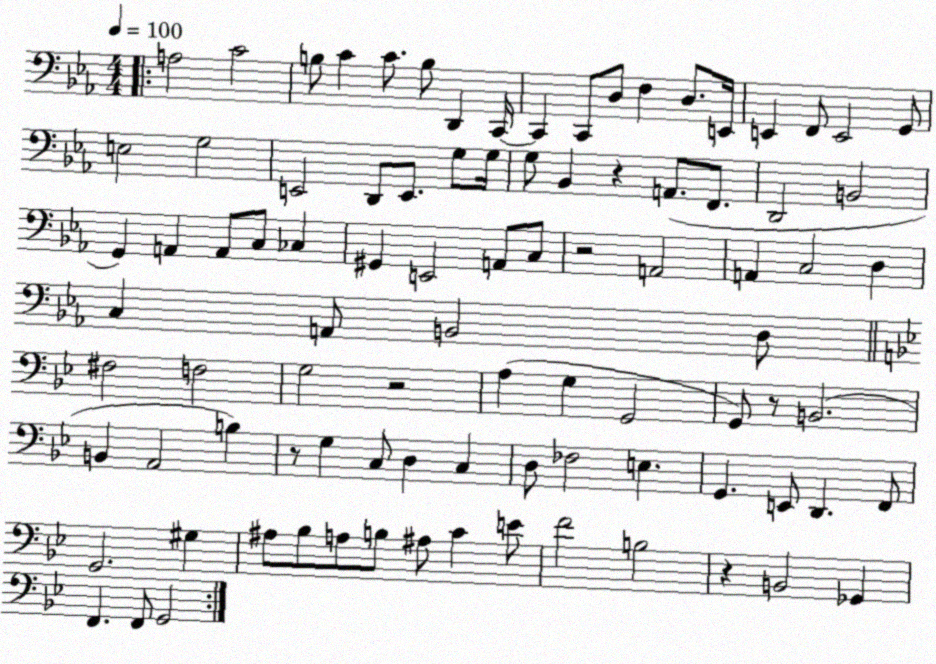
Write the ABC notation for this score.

X:1
T:
M:4/4
L:1/8
Q:1/4=100
K:Eb clef=bass
|: =A,4 C4 | =B, C2 C3/2 =B, D,,2 C,,/2- | C,,2 C,, D, F,2 D,3/2 =E,,/2 | =E,,2 F,, =E,,4 G,, |
=E,4 G,4 | =E,,4 D,, =E,,3/2 G, G,/2 | G, B,,2 z2 (=A,,3/2 F,,3/2 | D,,4 =B,,4 |
G,,2) =A,,2 =A,, C, _C,2 | ^G,,2 =E,,4 =A,, C, | z4 =A,,4 | =A,,2 C,4 D,2 |
C,2 =A,, =B,,4 D, ||
K:Gm clef=bass
^F,4 =F,4 | G,4 z4 | (A,2 G,2 G,,4 | G,,) z (=B,,6 |
=B,,2 A,,4 =B,2) | z G,2 C, D,2 C,2 | D, _F,4 =E,3 | G,,3 =E,, D,,3 F,, |
G,,6 ^G,2 | ^A, B, =A, =B, ^A, C2 =E | F4 =B,4 | z2 =B,,4 _G,,2 |
F,,3 F,, G,,4 :|